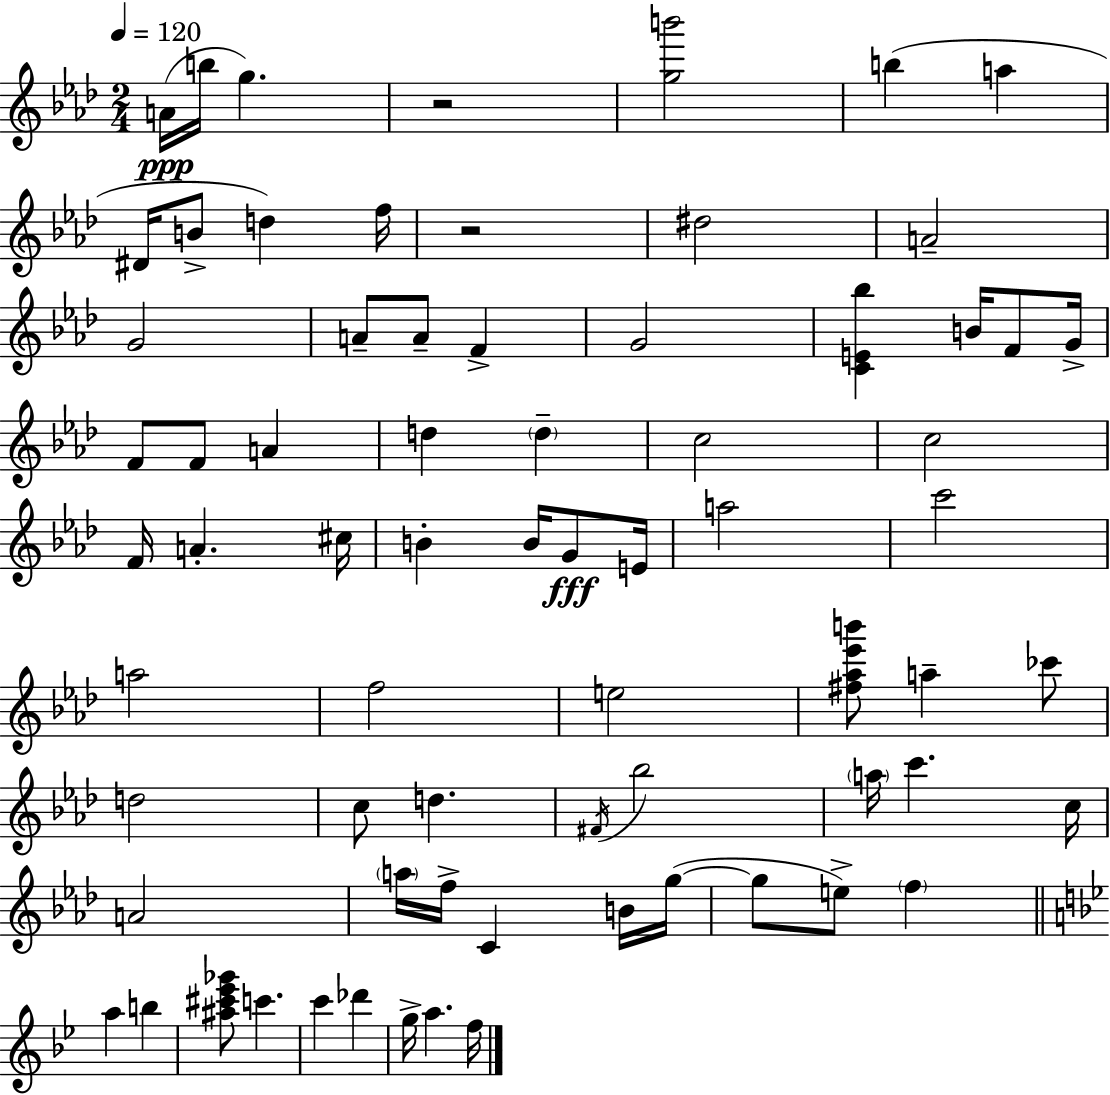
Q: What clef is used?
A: treble